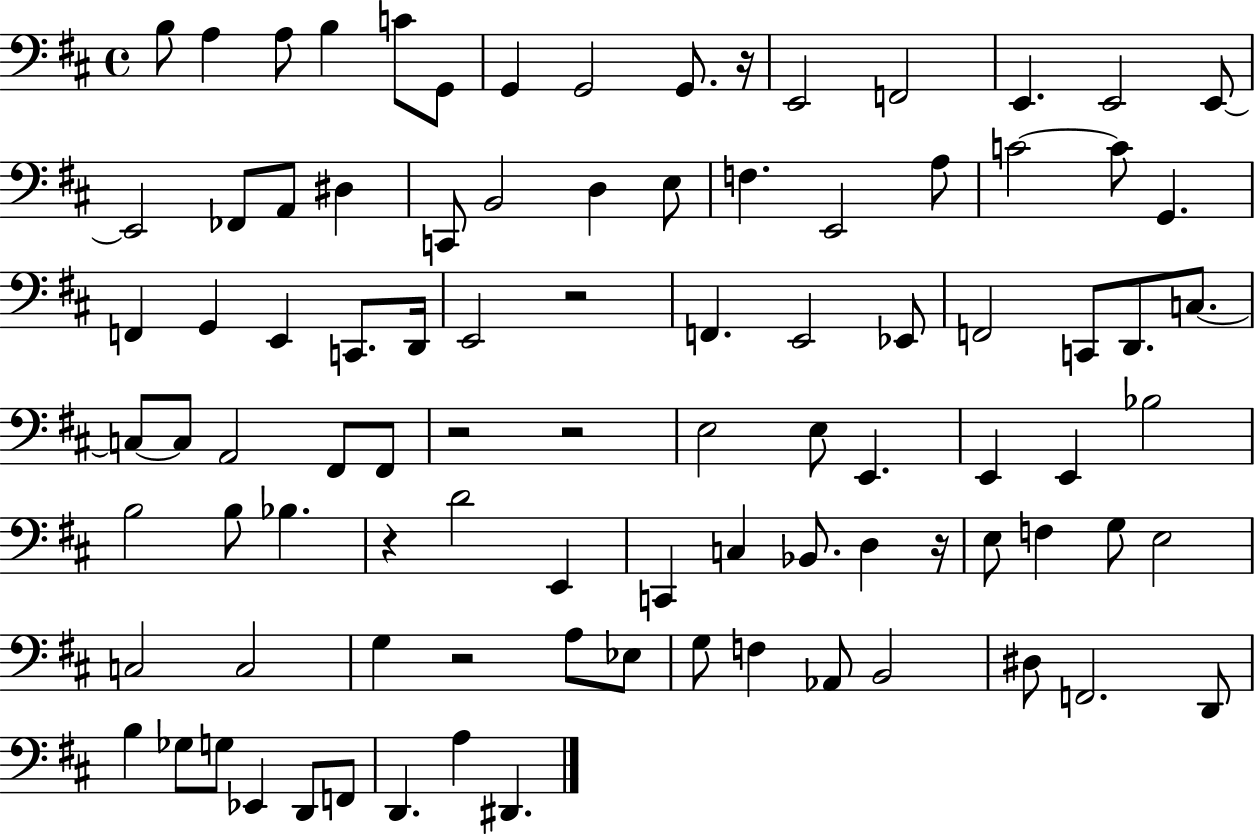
{
  \clef bass
  \time 4/4
  \defaultTimeSignature
  \key d \major
  b8 a4 a8 b4 c'8 g,8 | g,4 g,2 g,8. r16 | e,2 f,2 | e,4. e,2 e,8~ | \break e,2 fes,8 a,8 dis4 | c,8 b,2 d4 e8 | f4. e,2 a8 | c'2~ c'8 g,4. | \break f,4 g,4 e,4 c,8. d,16 | e,2 r2 | f,4. e,2 ees,8 | f,2 c,8 d,8. c8.~ | \break c8~ c8 a,2 fis,8 fis,8 | r2 r2 | e2 e8 e,4. | e,4 e,4 bes2 | \break b2 b8 bes4. | r4 d'2 e,4 | c,4 c4 bes,8. d4 r16 | e8 f4 g8 e2 | \break c2 c2 | g4 r2 a8 ees8 | g8 f4 aes,8 b,2 | dis8 f,2. d,8 | \break b4 ges8 g8 ees,4 d,8 f,8 | d,4. a4 dis,4. | \bar "|."
}